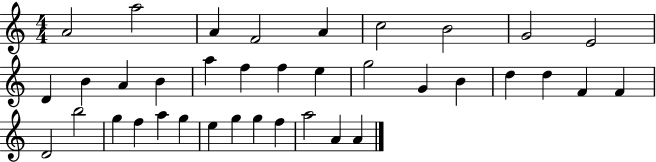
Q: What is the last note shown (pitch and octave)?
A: A4